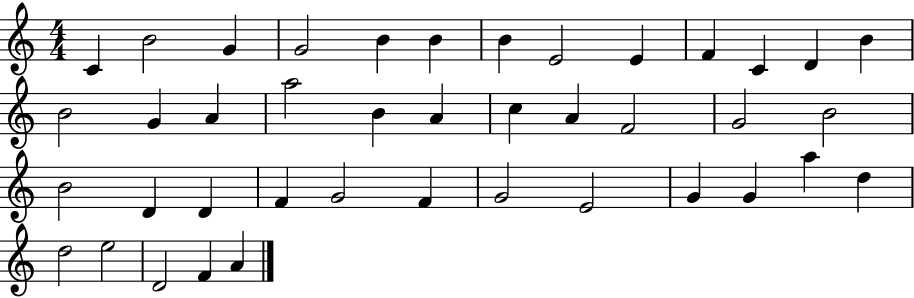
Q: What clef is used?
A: treble